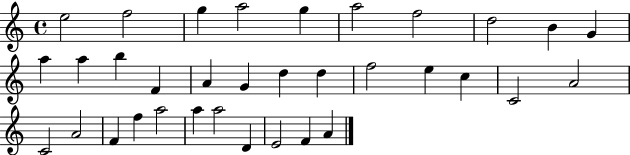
{
  \clef treble
  \time 4/4
  \defaultTimeSignature
  \key c \major
  e''2 f''2 | g''4 a''2 g''4 | a''2 f''2 | d''2 b'4 g'4 | \break a''4 a''4 b''4 f'4 | a'4 g'4 d''4 d''4 | f''2 e''4 c''4 | c'2 a'2 | \break c'2 a'2 | f'4 f''4 a''2 | a''4 a''2 d'4 | e'2 f'4 a'4 | \break \bar "|."
}